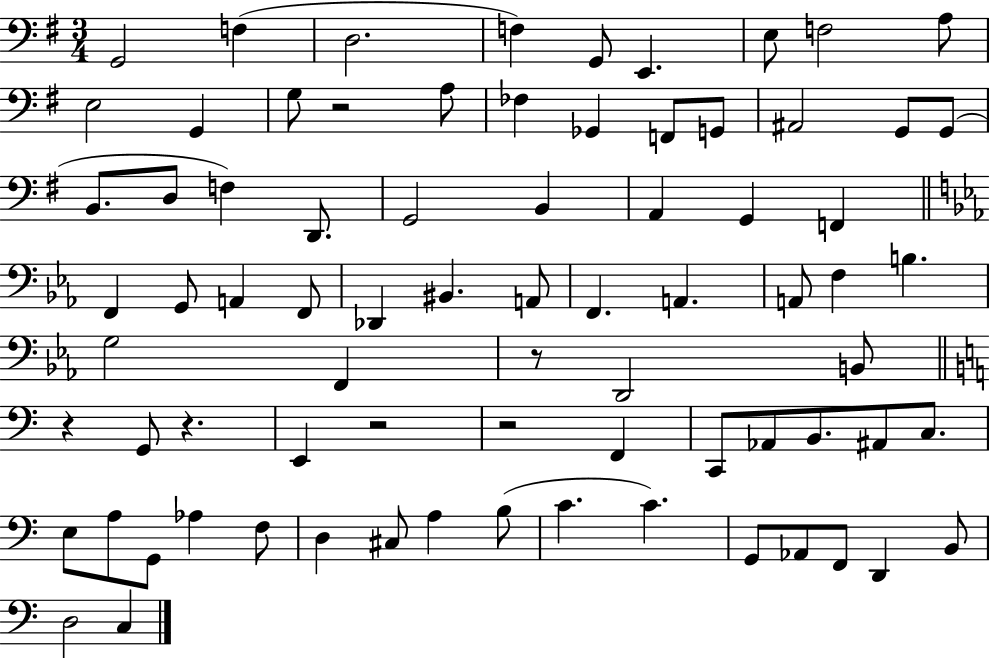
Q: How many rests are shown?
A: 6